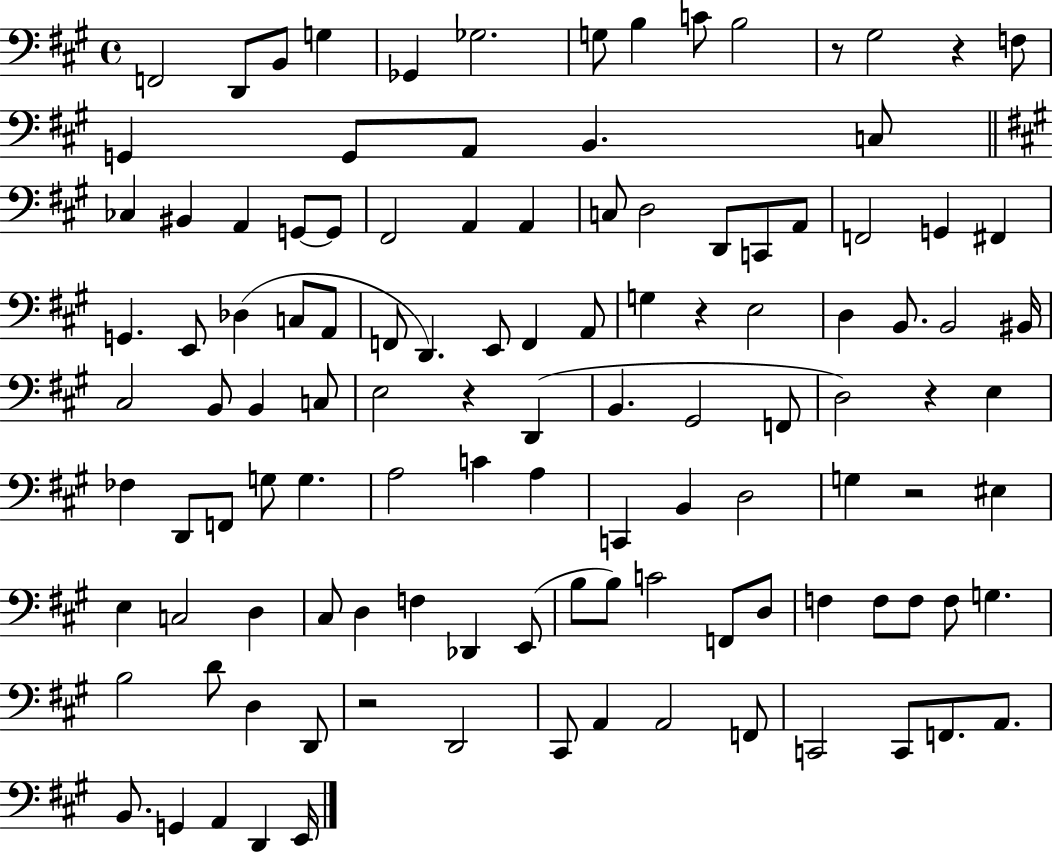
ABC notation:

X:1
T:
M:C
L:1/8
K:A clef=bass
=F,,4 D,, B,, =G,2 | _G,,2 _G,6 | =G, B,2 =C B,4 | z G,4 z2 =F, |
=G,,2 =G,, A,, B,,3 =C, ||
K:A clef=bass
_C,2 ^B,,2 A,,2 =G,,- =G,, | F,,4 A,,2 A,,2 | =C, D,4 D,, =C,, A,, | =F,,4 =G,,2 ^F,,2 |
=G,,3 E,, (_D,2 =C, A,, | =F,, D,,3) E,, =F,,2 A,, | =G,2 z2 E,4 | D,2 B,,3/2 B,,4 ^B,,/2 |
C,4 B,, B,,2 =C, | E,4 z2 (D,,2 | B,,3 G,,4 =F,, | D,4) z2 E,2 |
_F,2 D,, =F,, =G, =G,3 | A,4 =C2 A,2 | =C,,2 B,,2 D,4 | =G,2 z4 ^E,2 |
E,2 =C,4 D,2 | C, D,2 =F,2 _D,,2 (E,, | B, B,) =C4 =F,, D, | =F,2 =F, =F, =F, =G,3 |
B,4 D D,2 D,, | z4 D,,4 | C,, A,,2 A,,4 =F,, | =C,,4 =C,, =F,,3/2 A,,3/2 |
B,,3/2 =G,,2 A,,2 D,,2 E,,/2 |]